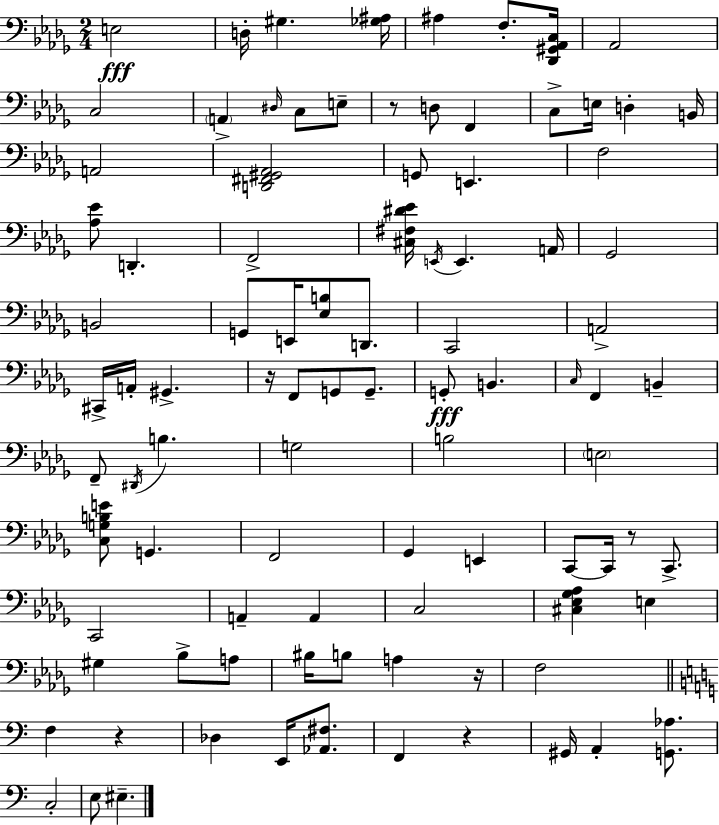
X:1
T:
M:2/4
L:1/8
K:Bbm clef=bass
!fff!=E,4 | .=D,/2 ^G,3 [_G,^A,]/2 | ^A,2 .F,3/2 [D,,^G,,_A,,C,]/2 | A,,4 |
C,4 | !accent!=A,,2 {^D,/2} C, !tenuto!=E, | z =D, F,,2 | !accent!C, =E,/2 .=D,2 =B,,/2 |
=A,,4 | [=D,,^F,,^G,,A,,]4 | =G,, =E,,3 | F,4 |
[A,E] .=D,,3 | !accent!F,,4 | [^C,^F,^DE]/2 {/=E,,/2} =E,,3 =A,,/2 | G,,4 |
=B,,4 | =G,, =E,,/2 [_E,=B,] =D,,3/2 | C,,4 | !accent!=A,,4 |
!accent!^C,,/2 .=A,,/2 !accent!^G,,3 | z/2 F,, =G,, !tenuto!=G,,3/2 | !fff!.=G,, =B,,3 | {C,/2} F,,2 !tenuto!=B,,2 |
!tenuto!F,, {/^D,,/2} =B,3 | =G,4 | =B,4 | =E,4 |
[C,=G,=B,=E] =G,,3 | F,,4 | G,,2 =E,,2 | C,,- C,,/2 z !accent!C,,3/2 |
C,,4 | !tenuto!=A,,2 =A,,2 | C,4 | [^C,E,G,A,]2 =E,2 |
^G,2 !accent!B, =A, | ^B,/2 =B, =A,2 z/2 | F,4 ||
K:C clef=bass
F,2 z2 | _D,2 E,,/2 [_A,,^F,]3/2 | F,,2 z2 | ^G,,/2 .A,,2 [=G,,_A,]3/2 |
.C,4 | E, !tenuto!^E,3 |]